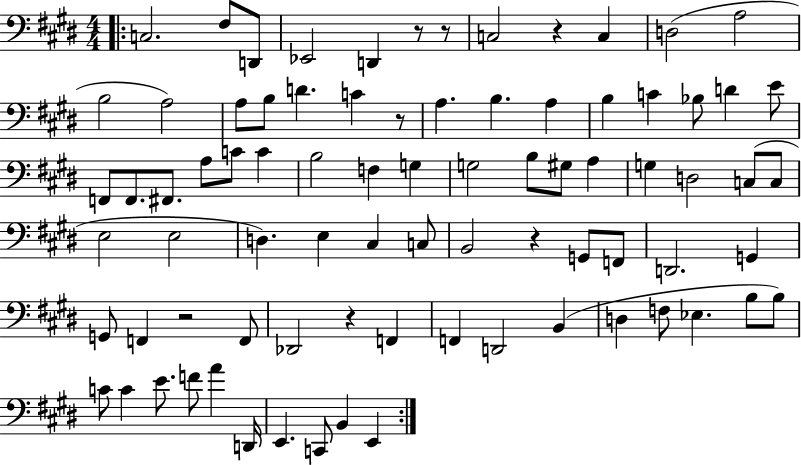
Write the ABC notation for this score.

X:1
T:
M:4/4
L:1/8
K:E clef=bass
|: =C,6 F, =D,, | _E,,4 =D,,2 z z | =C,4 z2 =C,2 | (=D,4 A,4 |
B,4 A,4) | A, B, =D3 =C2 z | A,3 B,3 A,2 | B,2 =C2 _B, =D2 E |
=F,, =F,,3/2 ^F,,3/2 A, =C =C2 | B,4 =F,2 =G,2 | =G,4 B, ^G, A,2 | =G,2 =D,4 (=C, =C, |
E,4 E,4 | =D,3) E,2 C,2 =C, | B,,4 z2 =G,, =F,, | =D,,6 =G,,2 |
=G,, =F,,2 z4 =F,, | _D,,4 z2 =F,,2 | =F,,2 =D,,4 (B,,2 | =D,2 =F, _E,3 B, B,) |
=C =C2 E3/2 =F A2 =D,,/2 | E,,3 =C,, B,,2 E,,2 :|